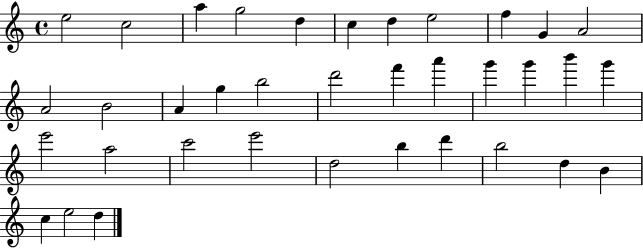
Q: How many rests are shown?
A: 0